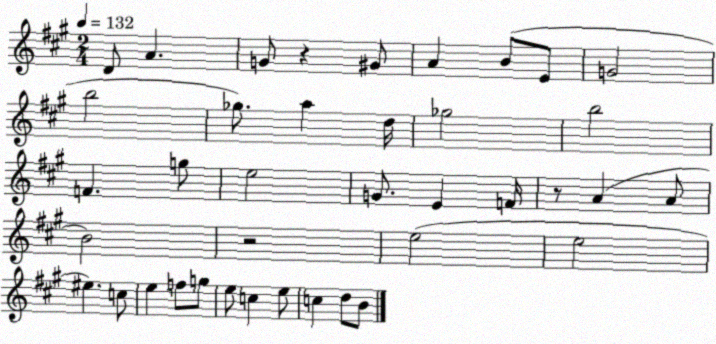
X:1
T:
M:2/4
L:1/8
Q:1/4=132
K:A
D A3 | =G z2 ^G | A2 (B E | =G4 |
b4 | _g3/2) a2 d/2 | _g4 | b4 |
=F3 =g | e4 | =G3/2 E2 =F/2 | z (A2 A |
B4) | z4 | (e4 | e4 |
^e3) =c | e2 =f =g | e =c2 e | =c2 d B |]